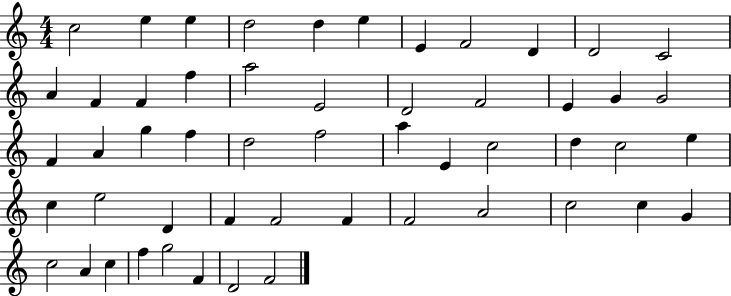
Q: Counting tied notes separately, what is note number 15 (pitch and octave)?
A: F5